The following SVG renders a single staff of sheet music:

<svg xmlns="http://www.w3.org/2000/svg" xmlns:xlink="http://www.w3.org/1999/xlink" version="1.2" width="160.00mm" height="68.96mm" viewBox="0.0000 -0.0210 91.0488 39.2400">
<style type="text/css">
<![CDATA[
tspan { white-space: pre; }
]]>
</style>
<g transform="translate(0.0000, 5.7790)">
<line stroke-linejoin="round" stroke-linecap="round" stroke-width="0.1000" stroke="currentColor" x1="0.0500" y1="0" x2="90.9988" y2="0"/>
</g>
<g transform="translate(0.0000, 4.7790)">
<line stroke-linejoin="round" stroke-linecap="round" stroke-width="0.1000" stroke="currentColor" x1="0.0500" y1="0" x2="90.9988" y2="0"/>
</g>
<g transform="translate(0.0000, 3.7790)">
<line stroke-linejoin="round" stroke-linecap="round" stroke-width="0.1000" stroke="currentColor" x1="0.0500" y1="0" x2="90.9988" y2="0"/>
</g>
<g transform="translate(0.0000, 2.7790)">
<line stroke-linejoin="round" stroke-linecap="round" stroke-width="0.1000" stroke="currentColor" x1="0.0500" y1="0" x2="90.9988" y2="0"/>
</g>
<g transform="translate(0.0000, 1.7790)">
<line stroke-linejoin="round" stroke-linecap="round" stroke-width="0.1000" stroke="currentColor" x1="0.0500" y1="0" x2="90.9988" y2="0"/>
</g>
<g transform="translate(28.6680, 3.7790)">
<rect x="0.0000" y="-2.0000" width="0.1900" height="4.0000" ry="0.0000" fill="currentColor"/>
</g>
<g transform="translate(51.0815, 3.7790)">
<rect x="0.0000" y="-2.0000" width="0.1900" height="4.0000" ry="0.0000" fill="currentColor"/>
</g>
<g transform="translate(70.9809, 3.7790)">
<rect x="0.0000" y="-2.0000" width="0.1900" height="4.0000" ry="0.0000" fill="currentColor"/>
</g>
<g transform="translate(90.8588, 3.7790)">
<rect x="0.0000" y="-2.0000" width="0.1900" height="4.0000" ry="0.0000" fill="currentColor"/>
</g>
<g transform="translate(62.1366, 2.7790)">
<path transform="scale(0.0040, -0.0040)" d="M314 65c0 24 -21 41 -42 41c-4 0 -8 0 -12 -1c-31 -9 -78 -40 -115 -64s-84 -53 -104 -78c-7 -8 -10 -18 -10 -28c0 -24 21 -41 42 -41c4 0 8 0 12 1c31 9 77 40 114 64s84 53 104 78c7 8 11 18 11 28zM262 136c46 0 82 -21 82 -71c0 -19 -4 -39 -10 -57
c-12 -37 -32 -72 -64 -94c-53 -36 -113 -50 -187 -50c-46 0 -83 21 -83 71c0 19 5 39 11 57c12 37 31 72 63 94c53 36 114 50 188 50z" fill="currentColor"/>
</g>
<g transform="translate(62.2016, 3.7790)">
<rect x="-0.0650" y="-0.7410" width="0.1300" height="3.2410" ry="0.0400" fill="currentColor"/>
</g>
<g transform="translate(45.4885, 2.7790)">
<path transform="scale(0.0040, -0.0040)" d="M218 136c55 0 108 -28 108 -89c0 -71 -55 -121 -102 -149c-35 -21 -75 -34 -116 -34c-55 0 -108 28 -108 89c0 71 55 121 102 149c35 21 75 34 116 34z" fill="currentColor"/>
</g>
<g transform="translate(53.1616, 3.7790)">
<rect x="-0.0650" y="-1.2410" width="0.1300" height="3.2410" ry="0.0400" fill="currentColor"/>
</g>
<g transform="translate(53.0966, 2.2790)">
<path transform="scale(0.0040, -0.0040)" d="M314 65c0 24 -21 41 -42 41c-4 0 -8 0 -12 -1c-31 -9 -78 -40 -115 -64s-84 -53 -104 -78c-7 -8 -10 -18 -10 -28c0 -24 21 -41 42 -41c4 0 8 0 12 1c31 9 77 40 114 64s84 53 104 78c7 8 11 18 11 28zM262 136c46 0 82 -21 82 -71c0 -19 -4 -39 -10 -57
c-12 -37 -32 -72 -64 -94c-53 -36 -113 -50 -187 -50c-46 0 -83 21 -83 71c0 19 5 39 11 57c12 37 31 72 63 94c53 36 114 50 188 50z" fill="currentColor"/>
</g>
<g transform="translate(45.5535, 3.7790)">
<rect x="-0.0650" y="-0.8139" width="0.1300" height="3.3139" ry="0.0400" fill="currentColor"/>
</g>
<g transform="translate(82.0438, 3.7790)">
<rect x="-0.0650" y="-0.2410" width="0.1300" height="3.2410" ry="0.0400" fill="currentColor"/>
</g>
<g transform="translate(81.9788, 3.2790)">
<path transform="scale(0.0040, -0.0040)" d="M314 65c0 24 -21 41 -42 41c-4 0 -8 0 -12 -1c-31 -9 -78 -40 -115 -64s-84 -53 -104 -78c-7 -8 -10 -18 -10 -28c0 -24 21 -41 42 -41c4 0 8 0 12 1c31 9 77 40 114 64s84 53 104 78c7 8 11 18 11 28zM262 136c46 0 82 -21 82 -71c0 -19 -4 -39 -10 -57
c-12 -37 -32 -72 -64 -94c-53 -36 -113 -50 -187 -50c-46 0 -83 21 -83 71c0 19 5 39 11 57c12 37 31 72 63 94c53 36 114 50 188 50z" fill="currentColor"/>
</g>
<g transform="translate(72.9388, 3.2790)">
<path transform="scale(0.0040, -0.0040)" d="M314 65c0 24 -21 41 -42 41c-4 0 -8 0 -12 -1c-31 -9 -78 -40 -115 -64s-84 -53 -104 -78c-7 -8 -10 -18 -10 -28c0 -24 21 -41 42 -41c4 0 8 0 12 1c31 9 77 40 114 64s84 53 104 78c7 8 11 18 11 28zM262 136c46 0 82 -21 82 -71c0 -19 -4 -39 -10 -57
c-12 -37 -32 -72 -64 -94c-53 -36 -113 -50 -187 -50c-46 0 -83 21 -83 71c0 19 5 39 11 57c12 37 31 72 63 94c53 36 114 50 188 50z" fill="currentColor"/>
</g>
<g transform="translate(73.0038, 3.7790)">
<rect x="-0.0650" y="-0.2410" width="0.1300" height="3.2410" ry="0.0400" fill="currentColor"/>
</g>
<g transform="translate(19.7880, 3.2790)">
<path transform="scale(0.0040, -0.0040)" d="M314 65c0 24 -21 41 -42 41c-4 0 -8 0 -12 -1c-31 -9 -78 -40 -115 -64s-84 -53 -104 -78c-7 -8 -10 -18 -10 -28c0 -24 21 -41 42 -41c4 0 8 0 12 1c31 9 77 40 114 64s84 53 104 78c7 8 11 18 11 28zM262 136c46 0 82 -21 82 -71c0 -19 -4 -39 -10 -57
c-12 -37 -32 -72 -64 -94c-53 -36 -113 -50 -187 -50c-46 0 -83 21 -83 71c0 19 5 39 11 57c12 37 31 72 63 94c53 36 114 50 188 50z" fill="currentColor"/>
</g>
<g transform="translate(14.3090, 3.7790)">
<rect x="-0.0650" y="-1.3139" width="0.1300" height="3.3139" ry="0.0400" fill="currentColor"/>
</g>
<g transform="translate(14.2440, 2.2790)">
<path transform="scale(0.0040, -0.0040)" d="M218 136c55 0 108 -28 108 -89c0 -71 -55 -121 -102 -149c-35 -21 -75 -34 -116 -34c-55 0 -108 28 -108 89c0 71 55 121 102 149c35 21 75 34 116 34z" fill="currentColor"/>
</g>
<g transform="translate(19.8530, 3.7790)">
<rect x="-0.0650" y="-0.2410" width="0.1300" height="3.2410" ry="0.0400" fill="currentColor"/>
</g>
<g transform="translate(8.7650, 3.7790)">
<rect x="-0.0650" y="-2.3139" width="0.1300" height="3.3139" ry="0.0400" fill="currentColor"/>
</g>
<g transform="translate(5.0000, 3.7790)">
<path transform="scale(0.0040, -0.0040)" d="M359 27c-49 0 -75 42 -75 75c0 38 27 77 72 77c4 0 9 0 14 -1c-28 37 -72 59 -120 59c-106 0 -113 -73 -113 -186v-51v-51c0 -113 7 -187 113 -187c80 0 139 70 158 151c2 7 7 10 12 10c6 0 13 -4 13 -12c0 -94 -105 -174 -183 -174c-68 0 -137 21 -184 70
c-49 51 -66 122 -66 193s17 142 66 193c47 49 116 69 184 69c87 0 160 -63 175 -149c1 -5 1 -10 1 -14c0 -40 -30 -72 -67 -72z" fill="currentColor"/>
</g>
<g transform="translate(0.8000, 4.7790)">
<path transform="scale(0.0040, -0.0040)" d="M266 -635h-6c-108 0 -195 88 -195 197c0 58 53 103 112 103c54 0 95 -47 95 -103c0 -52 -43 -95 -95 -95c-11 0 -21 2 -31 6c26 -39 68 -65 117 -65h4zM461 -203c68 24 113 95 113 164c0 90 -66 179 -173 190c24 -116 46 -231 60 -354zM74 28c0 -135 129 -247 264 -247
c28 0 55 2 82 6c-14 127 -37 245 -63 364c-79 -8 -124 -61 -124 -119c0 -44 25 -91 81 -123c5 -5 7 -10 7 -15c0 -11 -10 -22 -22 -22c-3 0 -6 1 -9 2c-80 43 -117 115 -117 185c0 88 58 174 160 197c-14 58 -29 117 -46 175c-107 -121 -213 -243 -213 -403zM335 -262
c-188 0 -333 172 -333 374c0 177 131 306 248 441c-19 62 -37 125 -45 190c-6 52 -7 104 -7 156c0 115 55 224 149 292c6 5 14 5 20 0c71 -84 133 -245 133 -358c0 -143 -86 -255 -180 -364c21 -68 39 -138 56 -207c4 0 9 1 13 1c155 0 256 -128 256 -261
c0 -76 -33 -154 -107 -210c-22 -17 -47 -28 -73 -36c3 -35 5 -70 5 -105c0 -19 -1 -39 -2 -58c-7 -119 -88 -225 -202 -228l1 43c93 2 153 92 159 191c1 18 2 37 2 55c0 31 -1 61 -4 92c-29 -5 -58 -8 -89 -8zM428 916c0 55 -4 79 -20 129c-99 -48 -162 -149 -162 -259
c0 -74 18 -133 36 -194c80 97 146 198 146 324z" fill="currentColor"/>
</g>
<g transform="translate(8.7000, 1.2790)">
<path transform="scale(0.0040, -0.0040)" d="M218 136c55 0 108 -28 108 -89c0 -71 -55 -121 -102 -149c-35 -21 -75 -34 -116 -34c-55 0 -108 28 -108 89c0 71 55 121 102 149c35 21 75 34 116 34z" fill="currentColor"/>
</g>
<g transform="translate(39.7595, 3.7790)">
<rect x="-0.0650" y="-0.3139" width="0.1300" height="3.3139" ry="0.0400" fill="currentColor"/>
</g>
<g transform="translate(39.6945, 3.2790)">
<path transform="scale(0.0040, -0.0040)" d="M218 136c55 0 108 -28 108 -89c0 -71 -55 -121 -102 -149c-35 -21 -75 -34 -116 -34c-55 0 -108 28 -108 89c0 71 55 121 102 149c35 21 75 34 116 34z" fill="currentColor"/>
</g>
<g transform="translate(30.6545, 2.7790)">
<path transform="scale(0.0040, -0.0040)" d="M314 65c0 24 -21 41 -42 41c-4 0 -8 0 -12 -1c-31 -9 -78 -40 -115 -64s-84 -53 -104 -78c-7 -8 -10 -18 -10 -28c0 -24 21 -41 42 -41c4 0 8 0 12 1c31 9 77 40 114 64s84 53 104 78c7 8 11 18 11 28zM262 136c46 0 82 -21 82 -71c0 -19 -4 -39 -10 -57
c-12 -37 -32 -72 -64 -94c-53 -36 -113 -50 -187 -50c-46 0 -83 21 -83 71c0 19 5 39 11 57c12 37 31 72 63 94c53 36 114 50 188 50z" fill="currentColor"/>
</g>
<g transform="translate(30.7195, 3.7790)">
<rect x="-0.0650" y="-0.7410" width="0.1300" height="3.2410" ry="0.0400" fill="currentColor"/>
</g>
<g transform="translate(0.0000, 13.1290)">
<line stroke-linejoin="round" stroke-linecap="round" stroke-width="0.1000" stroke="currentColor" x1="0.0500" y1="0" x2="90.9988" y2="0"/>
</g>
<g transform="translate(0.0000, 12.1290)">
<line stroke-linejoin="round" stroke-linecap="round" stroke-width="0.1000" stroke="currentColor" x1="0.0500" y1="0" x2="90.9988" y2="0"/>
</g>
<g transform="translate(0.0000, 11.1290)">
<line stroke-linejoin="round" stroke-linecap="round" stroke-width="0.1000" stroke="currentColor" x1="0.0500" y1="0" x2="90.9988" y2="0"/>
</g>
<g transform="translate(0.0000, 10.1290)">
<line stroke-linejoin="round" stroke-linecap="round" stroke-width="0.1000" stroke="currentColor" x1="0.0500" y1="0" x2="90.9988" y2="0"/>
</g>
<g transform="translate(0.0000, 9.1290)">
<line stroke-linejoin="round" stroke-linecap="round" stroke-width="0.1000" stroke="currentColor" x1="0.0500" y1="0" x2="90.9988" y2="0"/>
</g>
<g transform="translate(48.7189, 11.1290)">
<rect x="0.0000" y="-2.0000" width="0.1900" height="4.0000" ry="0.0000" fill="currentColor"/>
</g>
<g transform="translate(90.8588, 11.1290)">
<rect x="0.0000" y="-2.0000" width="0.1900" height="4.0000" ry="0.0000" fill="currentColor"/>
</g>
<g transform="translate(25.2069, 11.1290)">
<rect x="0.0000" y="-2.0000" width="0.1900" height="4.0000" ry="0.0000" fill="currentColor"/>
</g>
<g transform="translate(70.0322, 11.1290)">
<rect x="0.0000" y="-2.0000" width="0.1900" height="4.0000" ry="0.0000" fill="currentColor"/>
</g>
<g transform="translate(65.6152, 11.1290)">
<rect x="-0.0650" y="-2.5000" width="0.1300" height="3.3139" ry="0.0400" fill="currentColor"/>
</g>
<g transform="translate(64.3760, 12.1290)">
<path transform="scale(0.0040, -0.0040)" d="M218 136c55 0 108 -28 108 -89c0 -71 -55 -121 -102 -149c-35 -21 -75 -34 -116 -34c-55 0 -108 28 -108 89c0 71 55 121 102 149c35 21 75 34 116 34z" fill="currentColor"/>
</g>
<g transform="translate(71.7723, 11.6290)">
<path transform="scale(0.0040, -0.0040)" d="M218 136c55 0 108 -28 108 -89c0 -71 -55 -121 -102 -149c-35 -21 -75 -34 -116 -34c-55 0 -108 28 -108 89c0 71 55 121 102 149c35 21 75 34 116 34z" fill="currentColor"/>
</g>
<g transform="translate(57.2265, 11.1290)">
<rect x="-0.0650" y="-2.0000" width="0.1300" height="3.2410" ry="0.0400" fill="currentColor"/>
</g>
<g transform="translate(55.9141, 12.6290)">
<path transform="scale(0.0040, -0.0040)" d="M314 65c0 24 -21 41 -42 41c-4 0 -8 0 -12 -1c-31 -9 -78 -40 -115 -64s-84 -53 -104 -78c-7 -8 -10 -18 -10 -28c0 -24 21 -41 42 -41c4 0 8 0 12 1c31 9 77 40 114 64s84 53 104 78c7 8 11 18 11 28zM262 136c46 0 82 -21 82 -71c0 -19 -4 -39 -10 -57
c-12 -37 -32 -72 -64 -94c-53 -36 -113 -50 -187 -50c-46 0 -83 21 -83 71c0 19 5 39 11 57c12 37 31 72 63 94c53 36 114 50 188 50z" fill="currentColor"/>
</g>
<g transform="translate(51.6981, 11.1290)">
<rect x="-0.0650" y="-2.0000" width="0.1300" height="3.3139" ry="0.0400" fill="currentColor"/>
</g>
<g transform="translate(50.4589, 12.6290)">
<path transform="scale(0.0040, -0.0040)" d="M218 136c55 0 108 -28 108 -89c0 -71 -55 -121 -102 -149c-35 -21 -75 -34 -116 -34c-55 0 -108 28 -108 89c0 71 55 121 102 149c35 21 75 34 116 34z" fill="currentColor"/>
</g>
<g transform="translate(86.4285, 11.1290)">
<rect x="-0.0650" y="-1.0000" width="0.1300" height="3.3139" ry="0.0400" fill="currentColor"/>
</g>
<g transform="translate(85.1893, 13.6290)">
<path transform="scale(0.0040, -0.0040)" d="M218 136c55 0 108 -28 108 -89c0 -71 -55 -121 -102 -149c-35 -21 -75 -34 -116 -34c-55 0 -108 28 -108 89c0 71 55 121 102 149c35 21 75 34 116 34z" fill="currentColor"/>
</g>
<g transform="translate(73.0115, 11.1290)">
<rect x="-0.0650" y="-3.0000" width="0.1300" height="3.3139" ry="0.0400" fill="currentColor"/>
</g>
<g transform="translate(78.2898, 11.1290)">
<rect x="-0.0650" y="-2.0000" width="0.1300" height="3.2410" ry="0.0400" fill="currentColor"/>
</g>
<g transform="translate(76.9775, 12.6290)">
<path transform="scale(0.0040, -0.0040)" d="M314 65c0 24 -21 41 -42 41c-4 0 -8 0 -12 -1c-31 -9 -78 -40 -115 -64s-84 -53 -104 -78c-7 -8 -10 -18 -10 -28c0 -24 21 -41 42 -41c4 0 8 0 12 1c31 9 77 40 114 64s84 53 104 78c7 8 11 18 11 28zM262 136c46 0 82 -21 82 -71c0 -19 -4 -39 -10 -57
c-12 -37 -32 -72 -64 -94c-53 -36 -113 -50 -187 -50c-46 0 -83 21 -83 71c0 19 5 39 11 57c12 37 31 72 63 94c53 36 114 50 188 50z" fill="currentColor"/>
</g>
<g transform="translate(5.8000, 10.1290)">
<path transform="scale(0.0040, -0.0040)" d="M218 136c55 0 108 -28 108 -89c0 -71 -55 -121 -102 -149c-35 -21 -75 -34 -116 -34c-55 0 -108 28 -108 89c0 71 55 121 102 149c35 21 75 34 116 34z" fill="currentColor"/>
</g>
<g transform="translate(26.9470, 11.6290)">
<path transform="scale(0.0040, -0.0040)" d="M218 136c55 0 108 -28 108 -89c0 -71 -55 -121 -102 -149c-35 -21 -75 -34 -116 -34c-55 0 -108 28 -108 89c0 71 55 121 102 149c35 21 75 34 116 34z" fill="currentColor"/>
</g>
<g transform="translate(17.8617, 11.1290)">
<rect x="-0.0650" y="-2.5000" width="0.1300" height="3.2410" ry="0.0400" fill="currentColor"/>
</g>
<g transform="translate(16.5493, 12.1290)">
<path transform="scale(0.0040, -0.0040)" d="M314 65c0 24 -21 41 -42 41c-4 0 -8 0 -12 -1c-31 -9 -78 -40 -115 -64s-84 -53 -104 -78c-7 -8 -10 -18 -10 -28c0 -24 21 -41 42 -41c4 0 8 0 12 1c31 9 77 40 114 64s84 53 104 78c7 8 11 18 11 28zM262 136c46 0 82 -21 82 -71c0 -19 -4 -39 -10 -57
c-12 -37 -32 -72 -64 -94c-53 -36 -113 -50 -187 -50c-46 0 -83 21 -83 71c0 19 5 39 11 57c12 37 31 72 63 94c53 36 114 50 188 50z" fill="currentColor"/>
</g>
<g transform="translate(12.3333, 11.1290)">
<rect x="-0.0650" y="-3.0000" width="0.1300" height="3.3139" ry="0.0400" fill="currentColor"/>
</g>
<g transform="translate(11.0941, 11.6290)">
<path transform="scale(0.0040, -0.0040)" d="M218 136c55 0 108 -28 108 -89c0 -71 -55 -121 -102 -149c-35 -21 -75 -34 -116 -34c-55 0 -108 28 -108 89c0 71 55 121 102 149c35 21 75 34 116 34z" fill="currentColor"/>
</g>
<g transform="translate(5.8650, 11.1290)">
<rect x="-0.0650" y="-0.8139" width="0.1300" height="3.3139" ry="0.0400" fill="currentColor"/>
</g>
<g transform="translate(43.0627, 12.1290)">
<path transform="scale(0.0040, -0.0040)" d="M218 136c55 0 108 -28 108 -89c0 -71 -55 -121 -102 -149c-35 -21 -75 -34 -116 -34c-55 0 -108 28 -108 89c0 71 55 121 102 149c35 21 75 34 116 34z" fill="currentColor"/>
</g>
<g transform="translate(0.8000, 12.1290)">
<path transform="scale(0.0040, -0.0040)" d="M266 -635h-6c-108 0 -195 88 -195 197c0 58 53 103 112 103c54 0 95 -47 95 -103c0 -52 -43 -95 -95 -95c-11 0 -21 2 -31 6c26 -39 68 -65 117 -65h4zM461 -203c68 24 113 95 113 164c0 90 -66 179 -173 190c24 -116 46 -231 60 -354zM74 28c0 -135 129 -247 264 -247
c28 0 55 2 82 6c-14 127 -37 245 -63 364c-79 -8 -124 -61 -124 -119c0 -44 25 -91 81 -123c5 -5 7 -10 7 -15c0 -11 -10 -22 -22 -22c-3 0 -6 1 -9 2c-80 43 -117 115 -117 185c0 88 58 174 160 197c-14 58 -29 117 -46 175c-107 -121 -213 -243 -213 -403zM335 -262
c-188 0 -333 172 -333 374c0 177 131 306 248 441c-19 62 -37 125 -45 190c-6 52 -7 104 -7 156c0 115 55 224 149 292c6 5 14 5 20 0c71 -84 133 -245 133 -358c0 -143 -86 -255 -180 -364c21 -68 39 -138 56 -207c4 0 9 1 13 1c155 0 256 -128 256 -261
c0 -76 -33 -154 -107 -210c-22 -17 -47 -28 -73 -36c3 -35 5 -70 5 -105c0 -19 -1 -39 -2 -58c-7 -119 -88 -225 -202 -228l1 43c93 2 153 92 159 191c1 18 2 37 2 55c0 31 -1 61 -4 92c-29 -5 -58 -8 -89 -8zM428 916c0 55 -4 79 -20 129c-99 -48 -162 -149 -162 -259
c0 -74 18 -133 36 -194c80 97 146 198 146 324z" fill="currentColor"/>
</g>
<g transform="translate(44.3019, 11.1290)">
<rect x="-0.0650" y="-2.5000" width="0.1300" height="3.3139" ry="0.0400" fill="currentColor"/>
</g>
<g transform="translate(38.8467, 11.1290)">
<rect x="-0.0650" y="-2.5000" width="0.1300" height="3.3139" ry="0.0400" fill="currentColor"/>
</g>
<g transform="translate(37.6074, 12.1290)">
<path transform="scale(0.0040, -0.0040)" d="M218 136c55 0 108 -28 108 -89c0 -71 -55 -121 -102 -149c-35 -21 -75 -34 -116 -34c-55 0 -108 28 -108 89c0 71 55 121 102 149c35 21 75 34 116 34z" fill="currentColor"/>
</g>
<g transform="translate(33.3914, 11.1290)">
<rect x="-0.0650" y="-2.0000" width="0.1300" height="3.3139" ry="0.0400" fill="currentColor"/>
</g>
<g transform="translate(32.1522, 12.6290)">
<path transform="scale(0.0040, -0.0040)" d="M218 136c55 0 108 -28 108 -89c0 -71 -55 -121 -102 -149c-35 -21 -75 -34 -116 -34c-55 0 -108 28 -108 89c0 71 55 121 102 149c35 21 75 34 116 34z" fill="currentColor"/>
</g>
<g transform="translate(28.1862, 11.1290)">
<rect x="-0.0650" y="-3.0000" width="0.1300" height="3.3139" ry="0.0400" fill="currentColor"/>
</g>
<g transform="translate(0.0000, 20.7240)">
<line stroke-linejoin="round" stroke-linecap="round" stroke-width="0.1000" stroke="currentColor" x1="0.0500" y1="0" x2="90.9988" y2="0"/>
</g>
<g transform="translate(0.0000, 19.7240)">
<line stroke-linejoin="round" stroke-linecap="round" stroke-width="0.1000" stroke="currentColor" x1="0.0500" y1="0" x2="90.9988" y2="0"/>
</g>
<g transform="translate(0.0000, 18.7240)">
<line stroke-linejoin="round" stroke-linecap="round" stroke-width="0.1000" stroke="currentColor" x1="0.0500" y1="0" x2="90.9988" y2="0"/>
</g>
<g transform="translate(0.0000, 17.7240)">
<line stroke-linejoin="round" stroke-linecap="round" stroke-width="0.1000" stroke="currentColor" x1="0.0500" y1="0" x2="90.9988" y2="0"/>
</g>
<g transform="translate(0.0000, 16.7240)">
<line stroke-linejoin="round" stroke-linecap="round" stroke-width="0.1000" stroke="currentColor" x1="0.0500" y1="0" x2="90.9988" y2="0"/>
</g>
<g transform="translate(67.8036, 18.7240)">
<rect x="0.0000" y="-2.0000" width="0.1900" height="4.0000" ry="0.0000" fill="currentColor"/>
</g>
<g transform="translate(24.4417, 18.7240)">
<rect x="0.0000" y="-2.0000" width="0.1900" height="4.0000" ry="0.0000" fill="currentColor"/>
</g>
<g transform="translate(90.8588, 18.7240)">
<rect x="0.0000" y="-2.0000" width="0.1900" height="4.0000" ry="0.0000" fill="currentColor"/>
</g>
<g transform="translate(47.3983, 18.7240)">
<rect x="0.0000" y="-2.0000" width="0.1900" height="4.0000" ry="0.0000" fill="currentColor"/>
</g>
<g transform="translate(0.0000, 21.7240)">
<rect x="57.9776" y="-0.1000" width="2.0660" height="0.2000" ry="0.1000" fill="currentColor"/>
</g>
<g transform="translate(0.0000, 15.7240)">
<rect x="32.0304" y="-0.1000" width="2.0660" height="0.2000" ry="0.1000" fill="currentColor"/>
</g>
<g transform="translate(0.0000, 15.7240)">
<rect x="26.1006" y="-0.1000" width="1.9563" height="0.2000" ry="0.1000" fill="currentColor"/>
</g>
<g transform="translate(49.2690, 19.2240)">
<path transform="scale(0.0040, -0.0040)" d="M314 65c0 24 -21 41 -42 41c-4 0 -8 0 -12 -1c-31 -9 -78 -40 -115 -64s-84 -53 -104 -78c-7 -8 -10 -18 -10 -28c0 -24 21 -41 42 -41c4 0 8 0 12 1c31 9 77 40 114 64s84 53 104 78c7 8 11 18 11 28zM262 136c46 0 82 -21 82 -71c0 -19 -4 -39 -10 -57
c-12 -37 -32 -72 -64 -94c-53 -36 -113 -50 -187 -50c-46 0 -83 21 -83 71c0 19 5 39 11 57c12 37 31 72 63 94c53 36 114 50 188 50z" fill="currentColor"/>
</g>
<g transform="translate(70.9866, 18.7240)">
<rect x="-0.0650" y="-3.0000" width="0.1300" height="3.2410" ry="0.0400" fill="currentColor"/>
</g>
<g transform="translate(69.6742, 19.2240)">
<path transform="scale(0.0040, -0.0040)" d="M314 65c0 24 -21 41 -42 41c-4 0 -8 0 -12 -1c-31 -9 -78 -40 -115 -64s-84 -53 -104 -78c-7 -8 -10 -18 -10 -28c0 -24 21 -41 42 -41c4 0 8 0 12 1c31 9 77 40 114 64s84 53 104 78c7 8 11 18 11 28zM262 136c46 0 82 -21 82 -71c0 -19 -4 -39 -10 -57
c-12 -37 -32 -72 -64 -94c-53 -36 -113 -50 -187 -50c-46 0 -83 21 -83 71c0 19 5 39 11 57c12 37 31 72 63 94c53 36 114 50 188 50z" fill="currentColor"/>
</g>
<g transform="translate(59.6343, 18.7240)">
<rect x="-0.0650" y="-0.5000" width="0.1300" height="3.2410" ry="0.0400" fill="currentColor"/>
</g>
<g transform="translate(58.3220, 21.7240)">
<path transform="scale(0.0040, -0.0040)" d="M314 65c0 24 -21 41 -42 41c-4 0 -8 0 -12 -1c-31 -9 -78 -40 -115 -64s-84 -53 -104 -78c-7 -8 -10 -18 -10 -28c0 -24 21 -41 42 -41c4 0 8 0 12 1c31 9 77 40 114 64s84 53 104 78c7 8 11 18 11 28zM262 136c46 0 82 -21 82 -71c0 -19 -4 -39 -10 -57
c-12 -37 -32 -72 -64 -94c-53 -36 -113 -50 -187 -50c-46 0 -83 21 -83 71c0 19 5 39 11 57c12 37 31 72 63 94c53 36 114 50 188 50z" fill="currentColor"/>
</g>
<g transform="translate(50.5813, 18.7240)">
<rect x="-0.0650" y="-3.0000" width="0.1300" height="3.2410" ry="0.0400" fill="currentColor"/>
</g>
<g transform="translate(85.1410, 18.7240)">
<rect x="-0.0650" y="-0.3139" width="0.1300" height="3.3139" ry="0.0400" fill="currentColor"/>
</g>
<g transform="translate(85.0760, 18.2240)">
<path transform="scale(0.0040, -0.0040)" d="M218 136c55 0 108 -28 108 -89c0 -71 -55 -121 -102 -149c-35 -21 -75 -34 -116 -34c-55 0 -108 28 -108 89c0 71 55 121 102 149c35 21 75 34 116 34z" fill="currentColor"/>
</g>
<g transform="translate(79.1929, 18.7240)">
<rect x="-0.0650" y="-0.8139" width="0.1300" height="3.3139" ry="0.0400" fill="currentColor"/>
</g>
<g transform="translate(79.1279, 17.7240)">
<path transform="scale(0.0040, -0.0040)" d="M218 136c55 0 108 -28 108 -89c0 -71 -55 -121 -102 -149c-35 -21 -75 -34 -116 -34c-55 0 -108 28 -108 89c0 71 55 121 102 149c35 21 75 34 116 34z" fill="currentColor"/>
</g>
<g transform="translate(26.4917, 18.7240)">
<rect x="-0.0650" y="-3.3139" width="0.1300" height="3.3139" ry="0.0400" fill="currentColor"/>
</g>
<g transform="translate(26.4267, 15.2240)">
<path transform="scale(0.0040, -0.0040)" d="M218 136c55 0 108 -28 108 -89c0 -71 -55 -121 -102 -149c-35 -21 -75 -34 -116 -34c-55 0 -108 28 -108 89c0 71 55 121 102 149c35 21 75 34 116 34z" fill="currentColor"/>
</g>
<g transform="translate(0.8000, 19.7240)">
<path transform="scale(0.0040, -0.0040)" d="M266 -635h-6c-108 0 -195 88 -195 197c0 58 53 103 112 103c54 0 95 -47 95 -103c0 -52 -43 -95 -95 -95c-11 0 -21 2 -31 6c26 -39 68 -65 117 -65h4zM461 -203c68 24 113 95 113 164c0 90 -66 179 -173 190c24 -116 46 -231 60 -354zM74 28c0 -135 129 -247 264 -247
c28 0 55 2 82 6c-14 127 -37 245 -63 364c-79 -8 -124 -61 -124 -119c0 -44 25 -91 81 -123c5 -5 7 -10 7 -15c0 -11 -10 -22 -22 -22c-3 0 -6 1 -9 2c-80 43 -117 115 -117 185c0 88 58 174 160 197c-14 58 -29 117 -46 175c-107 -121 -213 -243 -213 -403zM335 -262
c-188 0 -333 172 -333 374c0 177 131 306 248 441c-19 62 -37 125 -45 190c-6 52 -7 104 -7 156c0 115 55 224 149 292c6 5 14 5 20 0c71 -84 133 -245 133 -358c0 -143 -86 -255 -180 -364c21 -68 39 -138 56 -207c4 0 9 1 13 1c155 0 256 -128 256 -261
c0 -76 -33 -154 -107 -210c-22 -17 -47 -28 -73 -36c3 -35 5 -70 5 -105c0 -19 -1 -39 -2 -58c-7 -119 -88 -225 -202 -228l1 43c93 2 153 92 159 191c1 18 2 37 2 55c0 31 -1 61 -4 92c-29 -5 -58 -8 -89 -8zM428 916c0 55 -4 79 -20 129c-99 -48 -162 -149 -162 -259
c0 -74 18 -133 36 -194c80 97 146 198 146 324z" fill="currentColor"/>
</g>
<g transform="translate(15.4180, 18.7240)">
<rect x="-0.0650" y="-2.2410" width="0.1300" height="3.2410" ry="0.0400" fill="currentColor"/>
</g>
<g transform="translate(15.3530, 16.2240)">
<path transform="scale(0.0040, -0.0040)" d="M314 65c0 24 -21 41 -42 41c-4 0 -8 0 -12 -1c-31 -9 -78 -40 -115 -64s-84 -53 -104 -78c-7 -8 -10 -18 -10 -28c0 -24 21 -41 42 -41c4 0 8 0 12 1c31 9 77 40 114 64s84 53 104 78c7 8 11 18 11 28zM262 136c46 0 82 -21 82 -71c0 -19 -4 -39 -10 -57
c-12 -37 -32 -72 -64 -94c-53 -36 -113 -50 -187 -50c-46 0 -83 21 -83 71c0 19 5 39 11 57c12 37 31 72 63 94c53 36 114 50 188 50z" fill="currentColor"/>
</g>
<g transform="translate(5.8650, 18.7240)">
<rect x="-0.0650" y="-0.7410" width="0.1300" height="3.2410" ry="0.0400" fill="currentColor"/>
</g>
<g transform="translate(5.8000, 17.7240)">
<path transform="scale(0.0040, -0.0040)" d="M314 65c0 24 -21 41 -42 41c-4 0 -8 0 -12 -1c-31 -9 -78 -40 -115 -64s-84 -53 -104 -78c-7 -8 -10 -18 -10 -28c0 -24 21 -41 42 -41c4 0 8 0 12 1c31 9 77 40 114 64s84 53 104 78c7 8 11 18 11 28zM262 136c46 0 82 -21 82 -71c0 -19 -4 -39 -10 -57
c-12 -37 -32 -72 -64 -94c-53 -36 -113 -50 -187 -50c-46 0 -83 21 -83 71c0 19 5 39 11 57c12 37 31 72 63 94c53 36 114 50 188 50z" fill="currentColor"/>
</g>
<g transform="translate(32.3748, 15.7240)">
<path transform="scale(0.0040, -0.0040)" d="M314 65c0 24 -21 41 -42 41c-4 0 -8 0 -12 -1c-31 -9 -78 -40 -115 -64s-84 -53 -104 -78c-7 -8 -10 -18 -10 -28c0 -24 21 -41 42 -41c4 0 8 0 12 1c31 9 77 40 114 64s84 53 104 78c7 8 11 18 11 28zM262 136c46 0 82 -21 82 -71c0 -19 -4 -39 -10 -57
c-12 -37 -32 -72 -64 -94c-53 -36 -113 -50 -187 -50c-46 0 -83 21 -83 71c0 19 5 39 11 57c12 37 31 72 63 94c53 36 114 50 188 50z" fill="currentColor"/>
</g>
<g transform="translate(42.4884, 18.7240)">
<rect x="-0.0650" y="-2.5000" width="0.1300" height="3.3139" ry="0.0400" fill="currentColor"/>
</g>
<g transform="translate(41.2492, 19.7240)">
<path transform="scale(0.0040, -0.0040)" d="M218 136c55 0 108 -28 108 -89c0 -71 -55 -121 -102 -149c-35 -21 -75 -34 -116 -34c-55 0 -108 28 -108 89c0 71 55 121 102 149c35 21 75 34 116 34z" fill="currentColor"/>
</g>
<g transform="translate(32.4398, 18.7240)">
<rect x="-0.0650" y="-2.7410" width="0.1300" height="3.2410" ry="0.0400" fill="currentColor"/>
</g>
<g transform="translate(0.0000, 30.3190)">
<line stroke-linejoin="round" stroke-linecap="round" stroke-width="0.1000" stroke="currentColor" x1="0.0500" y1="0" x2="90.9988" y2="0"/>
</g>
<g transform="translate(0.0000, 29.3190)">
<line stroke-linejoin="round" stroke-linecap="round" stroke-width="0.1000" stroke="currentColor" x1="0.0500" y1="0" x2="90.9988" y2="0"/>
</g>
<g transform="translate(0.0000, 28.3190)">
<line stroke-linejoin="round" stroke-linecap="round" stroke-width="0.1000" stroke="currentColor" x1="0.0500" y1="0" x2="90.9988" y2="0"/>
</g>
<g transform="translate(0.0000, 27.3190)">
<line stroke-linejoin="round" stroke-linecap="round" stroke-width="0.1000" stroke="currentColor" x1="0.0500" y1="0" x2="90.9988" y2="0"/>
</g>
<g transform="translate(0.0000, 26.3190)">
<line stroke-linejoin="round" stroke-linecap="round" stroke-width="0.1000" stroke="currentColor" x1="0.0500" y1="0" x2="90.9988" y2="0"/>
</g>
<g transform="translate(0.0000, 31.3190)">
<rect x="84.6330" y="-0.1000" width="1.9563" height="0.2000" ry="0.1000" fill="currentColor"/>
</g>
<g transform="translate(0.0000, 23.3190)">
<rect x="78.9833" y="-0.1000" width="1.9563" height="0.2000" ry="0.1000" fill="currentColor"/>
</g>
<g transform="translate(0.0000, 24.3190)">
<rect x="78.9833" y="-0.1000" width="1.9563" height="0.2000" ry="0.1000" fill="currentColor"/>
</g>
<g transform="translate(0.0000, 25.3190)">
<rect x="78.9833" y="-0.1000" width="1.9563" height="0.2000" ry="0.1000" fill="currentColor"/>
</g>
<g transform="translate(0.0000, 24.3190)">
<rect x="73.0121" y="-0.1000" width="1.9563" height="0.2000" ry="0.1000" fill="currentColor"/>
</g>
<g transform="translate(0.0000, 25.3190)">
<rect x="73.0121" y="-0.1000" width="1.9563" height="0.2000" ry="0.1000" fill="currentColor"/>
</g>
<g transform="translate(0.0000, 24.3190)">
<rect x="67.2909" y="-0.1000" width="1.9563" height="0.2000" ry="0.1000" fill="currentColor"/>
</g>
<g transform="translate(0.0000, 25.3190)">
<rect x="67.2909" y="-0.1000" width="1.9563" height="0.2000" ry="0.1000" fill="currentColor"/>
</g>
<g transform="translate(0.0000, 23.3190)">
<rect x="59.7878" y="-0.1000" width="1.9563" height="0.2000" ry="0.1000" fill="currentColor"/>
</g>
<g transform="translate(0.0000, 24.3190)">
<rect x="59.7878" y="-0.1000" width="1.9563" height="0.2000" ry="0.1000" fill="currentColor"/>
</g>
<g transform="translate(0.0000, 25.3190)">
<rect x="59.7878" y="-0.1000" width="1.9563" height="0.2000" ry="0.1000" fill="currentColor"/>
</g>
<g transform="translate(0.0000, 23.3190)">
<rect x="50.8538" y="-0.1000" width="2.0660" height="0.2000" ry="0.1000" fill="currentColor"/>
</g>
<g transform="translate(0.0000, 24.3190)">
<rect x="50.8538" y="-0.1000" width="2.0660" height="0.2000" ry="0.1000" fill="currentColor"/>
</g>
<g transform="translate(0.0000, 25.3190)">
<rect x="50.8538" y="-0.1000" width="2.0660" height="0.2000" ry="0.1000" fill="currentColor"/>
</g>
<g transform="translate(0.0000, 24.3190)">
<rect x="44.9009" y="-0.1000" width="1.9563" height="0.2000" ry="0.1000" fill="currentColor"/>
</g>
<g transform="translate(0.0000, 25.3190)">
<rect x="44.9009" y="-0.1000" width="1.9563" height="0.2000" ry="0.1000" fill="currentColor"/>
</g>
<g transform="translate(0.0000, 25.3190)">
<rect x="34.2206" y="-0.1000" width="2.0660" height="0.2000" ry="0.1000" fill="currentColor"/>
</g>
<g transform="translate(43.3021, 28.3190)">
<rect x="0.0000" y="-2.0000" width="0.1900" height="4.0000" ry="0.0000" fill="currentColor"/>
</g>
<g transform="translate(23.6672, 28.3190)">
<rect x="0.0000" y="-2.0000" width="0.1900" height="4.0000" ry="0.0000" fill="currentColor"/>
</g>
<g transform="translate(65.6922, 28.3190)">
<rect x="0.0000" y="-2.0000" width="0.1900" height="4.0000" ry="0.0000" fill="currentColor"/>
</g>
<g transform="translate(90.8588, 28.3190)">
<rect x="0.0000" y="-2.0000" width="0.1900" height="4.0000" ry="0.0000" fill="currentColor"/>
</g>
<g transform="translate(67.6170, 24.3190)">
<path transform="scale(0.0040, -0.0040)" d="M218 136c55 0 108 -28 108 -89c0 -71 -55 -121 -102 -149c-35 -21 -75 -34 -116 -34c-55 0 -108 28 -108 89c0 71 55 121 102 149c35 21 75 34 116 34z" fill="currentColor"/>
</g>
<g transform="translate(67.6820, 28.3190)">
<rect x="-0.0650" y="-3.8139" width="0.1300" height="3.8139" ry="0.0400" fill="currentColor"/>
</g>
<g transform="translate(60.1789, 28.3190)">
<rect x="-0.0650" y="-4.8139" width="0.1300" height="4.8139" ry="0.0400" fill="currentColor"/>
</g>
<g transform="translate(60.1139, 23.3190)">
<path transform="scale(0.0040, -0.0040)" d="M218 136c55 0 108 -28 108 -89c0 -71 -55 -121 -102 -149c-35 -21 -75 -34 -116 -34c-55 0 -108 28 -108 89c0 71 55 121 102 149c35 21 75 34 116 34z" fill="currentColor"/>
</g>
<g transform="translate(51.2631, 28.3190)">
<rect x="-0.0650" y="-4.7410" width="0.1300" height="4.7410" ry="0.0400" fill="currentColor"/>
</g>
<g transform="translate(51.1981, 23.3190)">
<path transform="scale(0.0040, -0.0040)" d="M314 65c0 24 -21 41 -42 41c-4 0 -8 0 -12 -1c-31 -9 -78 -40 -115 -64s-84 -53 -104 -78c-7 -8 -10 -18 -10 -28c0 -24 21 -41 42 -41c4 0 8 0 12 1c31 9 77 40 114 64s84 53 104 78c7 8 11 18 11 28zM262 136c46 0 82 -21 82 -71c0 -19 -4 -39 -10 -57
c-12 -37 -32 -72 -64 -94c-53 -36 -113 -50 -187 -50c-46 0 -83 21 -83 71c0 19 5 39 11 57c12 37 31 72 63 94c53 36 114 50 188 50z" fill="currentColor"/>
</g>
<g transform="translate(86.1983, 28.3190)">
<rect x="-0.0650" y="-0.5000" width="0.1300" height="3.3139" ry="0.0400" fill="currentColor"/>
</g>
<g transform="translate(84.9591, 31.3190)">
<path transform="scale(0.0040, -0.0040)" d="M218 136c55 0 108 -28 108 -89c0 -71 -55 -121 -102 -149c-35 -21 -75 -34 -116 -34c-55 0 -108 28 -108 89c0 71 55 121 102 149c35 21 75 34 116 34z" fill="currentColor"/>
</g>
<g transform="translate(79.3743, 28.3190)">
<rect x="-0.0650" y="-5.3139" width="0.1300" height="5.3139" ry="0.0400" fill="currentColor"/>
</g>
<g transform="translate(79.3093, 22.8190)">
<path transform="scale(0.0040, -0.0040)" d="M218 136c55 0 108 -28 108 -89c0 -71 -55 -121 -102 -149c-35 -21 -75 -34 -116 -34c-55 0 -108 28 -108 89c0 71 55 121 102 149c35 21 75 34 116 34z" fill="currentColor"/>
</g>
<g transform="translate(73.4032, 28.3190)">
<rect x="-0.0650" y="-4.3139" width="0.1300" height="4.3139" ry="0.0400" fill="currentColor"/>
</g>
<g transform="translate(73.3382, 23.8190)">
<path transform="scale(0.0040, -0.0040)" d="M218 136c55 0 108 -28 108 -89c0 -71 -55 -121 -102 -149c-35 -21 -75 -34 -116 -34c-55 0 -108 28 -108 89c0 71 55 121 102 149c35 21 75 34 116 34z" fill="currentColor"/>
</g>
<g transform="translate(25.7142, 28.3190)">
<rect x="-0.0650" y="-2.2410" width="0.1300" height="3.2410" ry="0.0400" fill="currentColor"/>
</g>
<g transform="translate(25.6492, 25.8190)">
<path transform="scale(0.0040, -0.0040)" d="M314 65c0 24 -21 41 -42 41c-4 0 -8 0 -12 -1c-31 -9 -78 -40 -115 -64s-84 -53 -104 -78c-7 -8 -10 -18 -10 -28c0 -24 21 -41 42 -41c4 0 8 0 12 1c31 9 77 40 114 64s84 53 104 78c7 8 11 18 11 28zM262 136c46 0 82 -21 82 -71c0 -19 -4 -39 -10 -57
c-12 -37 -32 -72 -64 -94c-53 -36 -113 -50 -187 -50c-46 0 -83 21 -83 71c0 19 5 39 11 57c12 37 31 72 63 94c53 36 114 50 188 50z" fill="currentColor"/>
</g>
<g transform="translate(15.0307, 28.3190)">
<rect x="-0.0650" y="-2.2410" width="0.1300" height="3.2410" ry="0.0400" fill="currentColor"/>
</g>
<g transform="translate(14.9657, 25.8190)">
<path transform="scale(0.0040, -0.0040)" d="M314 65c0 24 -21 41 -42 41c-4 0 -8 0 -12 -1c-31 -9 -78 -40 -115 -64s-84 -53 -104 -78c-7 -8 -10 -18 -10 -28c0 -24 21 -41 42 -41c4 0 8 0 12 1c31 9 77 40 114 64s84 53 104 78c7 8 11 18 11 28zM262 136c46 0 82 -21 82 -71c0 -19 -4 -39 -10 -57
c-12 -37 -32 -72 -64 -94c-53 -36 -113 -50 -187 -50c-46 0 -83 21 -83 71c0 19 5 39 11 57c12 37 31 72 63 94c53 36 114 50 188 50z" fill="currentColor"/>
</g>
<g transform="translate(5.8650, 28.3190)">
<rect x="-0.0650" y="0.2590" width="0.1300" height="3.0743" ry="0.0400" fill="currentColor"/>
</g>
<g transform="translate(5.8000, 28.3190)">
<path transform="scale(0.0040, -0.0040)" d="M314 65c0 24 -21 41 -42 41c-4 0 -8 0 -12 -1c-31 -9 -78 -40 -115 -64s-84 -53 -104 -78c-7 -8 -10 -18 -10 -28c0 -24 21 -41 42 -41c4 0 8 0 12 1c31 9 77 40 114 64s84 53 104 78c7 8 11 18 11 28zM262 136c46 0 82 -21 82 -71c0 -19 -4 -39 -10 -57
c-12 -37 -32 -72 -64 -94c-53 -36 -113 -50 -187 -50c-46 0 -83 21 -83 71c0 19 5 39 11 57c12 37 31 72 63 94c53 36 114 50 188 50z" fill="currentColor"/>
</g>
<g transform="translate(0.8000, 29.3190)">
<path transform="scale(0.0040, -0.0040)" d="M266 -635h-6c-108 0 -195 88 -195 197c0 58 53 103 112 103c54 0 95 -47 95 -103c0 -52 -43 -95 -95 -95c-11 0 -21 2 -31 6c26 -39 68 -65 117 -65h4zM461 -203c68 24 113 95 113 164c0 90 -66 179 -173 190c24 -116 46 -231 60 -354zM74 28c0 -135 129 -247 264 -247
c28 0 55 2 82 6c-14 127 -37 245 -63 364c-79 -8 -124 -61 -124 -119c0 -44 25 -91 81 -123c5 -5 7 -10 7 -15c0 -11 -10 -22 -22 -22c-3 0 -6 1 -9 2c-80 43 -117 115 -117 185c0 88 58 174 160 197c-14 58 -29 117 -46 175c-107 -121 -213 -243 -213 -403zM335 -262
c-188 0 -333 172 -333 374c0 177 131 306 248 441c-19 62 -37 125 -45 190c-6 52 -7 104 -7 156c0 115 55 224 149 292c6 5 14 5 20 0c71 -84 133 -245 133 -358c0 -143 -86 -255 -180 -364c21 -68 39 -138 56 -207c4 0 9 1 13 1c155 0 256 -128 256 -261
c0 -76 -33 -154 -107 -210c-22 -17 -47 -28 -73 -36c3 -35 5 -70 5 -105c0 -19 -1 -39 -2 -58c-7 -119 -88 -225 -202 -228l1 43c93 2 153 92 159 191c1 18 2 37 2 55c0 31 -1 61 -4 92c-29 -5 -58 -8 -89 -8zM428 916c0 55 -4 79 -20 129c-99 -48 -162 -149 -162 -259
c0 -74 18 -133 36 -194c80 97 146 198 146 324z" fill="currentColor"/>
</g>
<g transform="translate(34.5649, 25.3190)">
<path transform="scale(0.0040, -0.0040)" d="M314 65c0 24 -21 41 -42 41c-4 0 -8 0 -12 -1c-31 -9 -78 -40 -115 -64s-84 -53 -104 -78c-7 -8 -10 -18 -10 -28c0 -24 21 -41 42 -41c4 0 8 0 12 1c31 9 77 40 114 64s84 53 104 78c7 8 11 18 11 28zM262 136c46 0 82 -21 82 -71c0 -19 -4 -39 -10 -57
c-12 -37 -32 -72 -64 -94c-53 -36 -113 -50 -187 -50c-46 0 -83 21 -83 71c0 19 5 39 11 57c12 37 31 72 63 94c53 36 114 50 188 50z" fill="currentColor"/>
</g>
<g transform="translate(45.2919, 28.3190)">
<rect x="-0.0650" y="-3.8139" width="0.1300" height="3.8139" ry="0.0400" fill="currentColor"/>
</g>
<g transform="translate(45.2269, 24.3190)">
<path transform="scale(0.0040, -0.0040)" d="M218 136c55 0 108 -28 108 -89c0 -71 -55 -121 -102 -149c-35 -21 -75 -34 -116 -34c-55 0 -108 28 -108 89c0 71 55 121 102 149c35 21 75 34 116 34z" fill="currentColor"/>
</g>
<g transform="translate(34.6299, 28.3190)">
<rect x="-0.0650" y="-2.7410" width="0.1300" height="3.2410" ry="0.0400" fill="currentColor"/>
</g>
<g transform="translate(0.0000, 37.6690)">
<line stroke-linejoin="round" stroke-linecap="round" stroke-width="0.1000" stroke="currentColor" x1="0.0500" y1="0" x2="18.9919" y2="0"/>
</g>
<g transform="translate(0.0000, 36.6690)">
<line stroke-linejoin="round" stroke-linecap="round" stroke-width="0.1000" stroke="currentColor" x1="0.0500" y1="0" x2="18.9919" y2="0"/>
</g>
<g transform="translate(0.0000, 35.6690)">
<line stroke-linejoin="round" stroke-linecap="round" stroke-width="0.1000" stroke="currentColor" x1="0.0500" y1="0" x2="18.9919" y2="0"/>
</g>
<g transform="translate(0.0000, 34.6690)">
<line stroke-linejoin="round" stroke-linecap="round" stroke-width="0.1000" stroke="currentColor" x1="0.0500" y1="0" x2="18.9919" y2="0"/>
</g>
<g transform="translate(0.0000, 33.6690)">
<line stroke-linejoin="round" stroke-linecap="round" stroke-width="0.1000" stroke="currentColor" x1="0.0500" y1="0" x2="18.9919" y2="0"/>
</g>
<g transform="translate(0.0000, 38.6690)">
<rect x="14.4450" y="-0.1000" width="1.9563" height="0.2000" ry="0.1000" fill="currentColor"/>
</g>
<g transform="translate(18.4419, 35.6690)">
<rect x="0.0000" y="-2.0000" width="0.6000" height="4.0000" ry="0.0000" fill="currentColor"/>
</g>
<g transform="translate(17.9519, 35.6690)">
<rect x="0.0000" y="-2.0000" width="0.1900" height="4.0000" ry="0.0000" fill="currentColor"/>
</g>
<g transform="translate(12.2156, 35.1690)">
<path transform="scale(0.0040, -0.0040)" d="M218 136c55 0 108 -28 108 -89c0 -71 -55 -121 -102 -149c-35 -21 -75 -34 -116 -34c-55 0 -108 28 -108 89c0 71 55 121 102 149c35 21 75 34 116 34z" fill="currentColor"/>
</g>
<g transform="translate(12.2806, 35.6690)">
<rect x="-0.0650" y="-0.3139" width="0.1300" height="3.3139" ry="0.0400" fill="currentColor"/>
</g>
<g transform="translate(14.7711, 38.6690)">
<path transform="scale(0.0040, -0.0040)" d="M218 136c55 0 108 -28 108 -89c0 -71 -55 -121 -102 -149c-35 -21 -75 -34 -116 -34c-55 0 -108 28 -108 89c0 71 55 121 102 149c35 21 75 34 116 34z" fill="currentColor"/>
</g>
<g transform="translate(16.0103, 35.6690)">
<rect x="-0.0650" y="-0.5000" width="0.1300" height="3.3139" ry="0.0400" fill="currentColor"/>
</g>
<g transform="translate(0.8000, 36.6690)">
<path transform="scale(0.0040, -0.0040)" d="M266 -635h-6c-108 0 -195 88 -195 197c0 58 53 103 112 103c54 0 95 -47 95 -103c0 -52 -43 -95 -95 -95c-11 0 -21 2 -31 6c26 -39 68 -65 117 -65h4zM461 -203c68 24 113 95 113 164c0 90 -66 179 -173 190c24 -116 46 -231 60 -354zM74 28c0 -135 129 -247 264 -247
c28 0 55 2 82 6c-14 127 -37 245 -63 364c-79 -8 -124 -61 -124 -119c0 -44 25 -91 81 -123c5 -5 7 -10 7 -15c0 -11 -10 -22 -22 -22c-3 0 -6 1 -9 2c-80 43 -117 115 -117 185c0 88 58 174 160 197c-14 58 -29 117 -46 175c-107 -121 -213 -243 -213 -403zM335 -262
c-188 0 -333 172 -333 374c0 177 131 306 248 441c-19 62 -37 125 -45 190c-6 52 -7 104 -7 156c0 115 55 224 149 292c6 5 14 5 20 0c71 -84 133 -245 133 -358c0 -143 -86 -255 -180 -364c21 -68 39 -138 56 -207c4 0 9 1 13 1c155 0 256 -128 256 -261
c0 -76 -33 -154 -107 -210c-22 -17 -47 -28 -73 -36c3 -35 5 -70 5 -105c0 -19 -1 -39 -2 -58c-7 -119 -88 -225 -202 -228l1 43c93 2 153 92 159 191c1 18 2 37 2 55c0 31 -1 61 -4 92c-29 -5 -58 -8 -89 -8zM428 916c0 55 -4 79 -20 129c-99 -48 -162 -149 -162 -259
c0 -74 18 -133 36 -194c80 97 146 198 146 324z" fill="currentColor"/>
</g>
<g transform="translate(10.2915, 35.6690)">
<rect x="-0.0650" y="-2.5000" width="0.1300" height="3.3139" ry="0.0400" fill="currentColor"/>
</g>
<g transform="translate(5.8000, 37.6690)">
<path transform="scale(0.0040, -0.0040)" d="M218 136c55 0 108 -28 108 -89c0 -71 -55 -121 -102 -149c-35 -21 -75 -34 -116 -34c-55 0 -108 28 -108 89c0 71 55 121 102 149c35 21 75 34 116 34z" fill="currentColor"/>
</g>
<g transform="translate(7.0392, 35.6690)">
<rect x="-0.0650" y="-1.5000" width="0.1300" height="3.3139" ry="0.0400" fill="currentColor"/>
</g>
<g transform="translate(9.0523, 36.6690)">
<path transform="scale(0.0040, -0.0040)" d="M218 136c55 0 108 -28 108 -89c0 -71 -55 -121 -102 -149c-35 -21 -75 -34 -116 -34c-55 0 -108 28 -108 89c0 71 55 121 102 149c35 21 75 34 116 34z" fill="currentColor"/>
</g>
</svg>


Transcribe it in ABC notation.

X:1
T:
M:C
L:1/8
K:C
g2 e2 c4 | d4 c2 d2 | e4 d4 | c4 c4 |
d2 A2 G4 | A2 F2 G2 G2 | F2 F4 G2 | A2 F4 D2 |
d4 g4 | b2 a4 G2 | A4 C4 | A4 d2 c2 |
B4 g4 | g4 a4 | c'2 e'4 e'2 | c'2 d'2 f'2 C2 |
E2 G2 c2 C2 |]